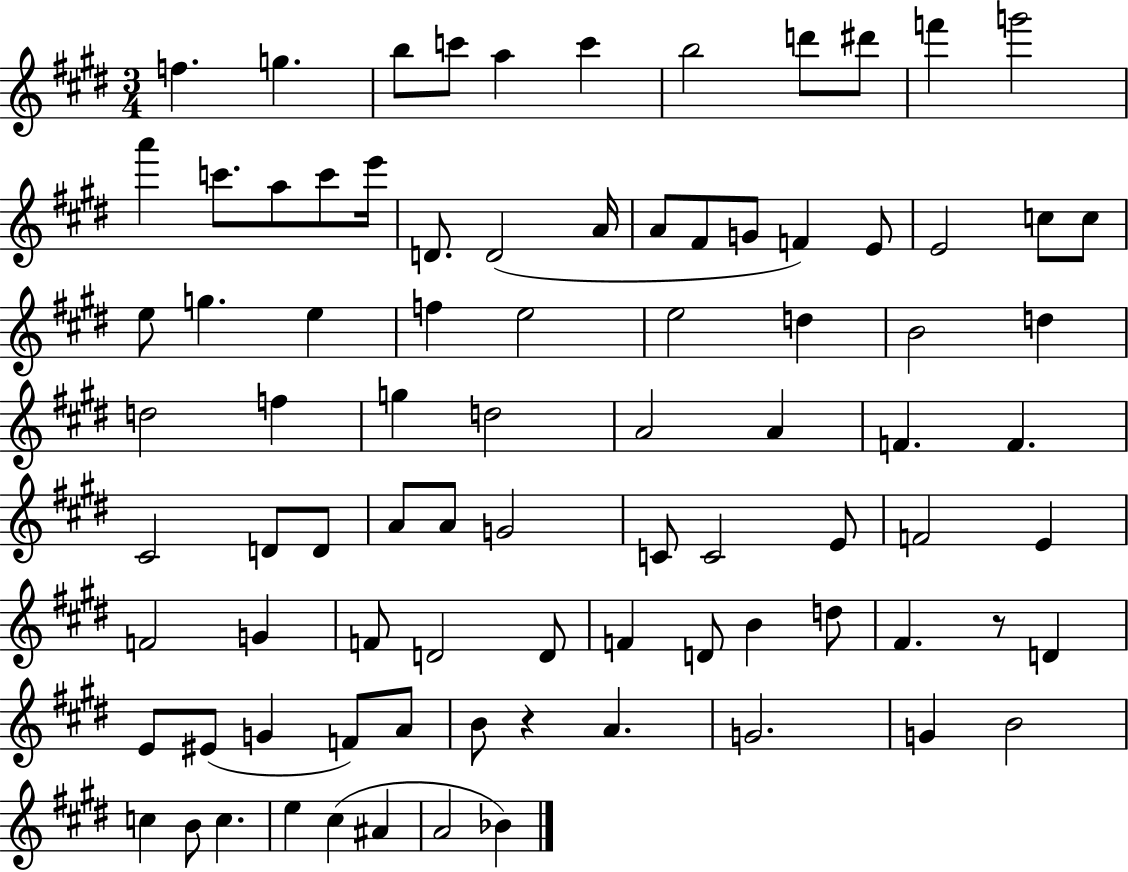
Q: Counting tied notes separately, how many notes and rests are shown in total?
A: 86